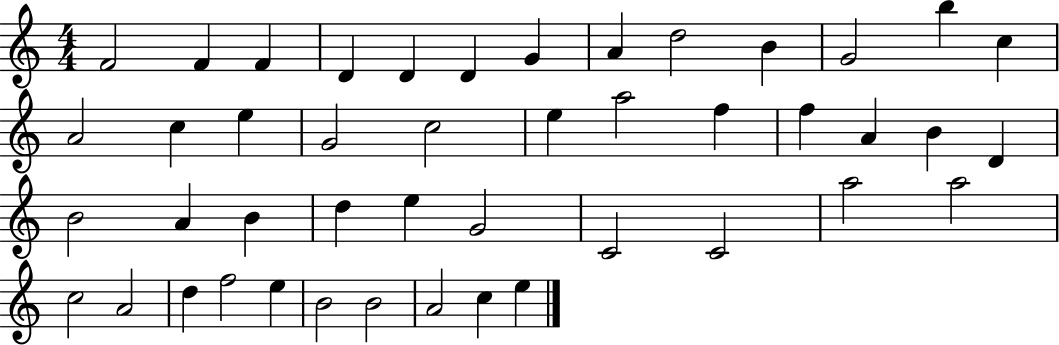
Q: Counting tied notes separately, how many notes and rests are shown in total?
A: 45